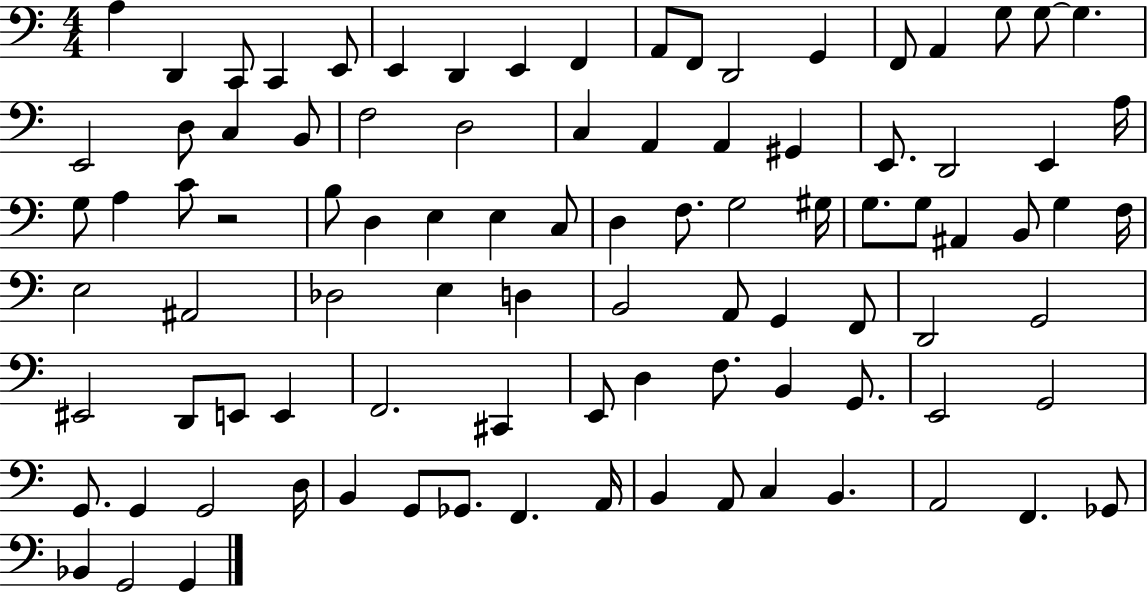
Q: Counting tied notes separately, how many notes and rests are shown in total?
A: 94